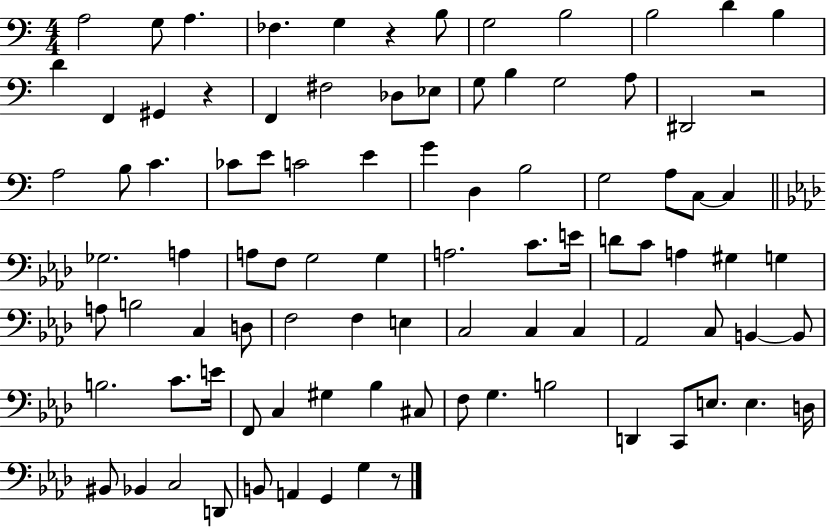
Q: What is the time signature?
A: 4/4